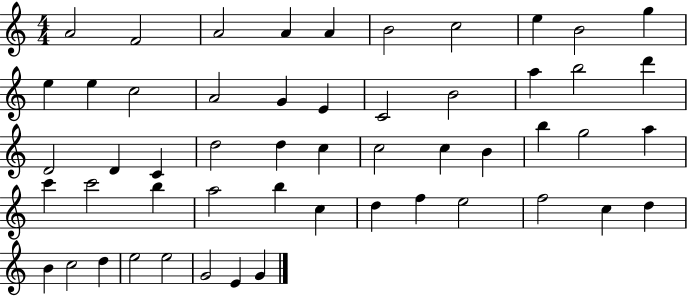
A4/h F4/h A4/h A4/q A4/q B4/h C5/h E5/q B4/h G5/q E5/q E5/q C5/h A4/h G4/q E4/q C4/h B4/h A5/q B5/h D6/q D4/h D4/q C4/q D5/h D5/q C5/q C5/h C5/q B4/q B5/q G5/h A5/q C6/q C6/h B5/q A5/h B5/q C5/q D5/q F5/q E5/h F5/h C5/q D5/q B4/q C5/h D5/q E5/h E5/h G4/h E4/q G4/q